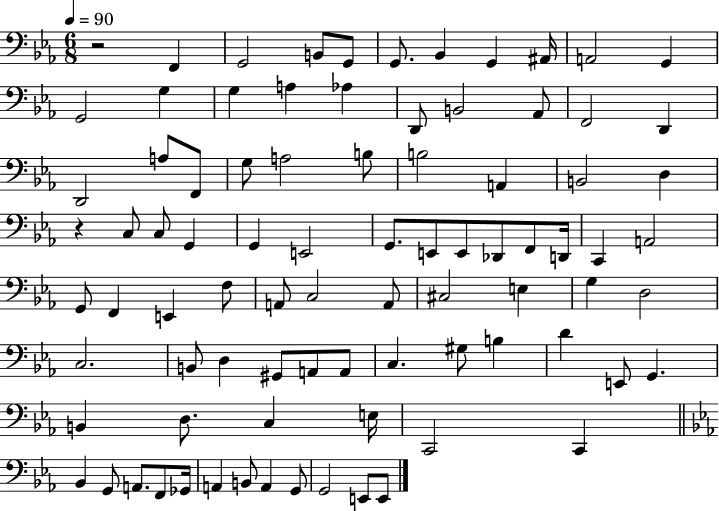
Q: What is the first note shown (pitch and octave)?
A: F2